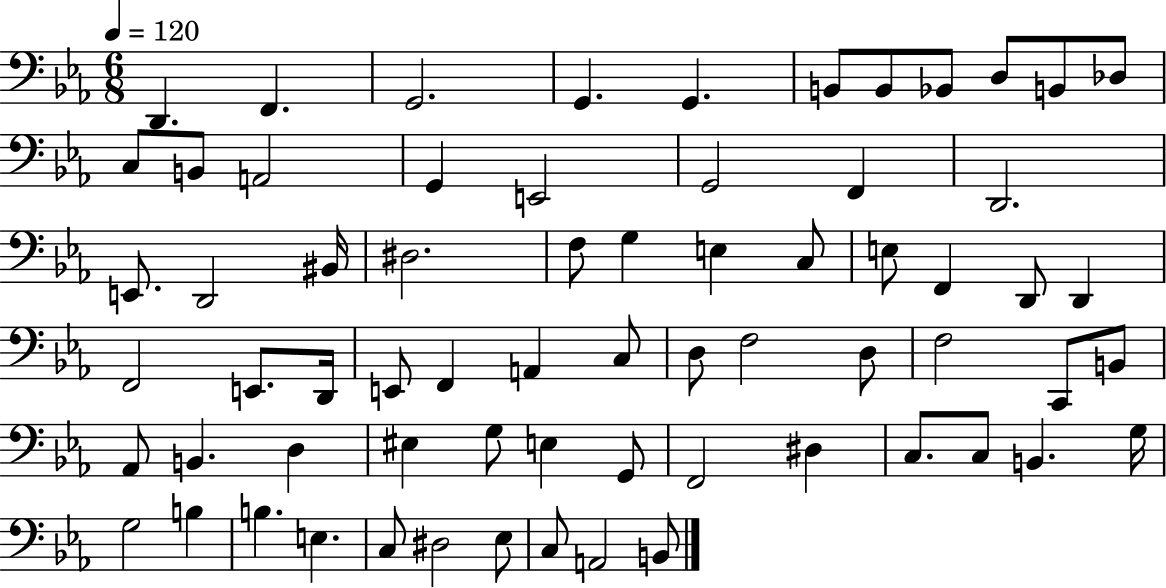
D2/q. F2/q. G2/h. G2/q. G2/q. B2/e B2/e Bb2/e D3/e B2/e Db3/e C3/e B2/e A2/h G2/q E2/h G2/h F2/q D2/h. E2/e. D2/h B#2/s D#3/h. F3/e G3/q E3/q C3/e E3/e F2/q D2/e D2/q F2/h E2/e. D2/s E2/e F2/q A2/q C3/e D3/e F3/h D3/e F3/h C2/e B2/e Ab2/e B2/q. D3/q E#3/q G3/e E3/q G2/e F2/h D#3/q C3/e. C3/e B2/q. G3/s G3/h B3/q B3/q. E3/q. C3/e D#3/h Eb3/e C3/e A2/h B2/e